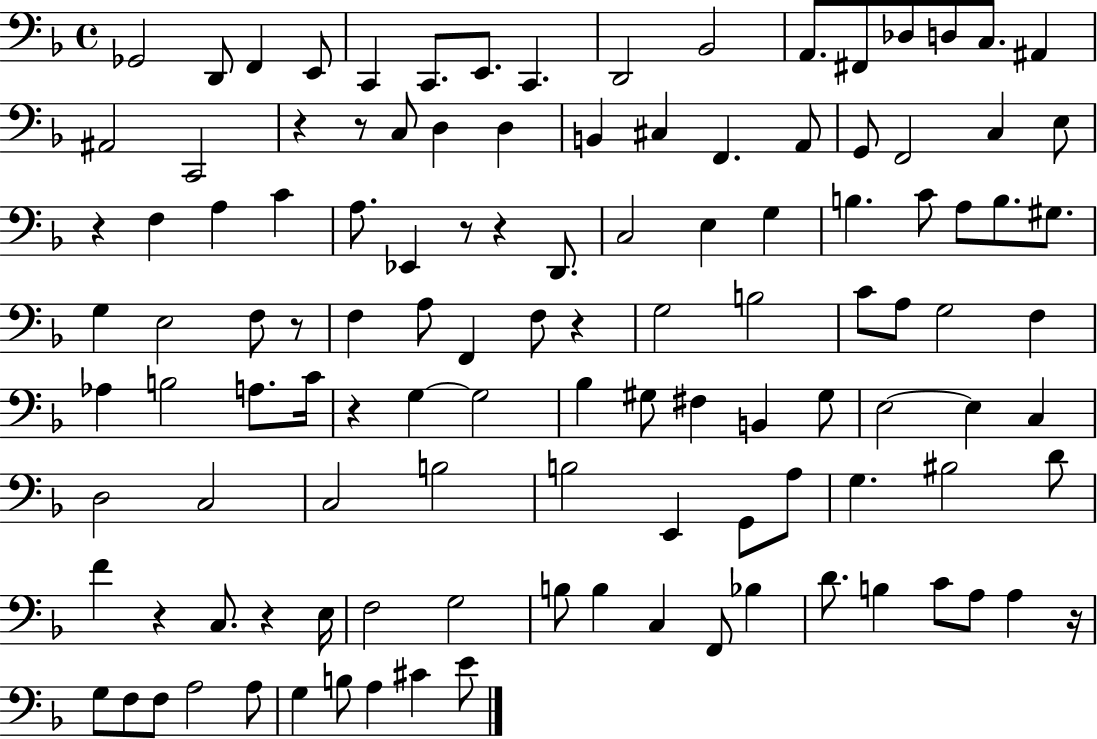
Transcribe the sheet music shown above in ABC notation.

X:1
T:
M:C
L:1/8
K:F clef=bass
_G,,4 D,, F,,2 E,, | C,,2 C,,3/2 E,,3/2 C,,3 | D,,4 B,,4 | A,,3/2 ^F,, _D, =D, C,3/2 ^A,,2 |
^A,,4 C,,4 | z2 z C, D,2 D,2 | =B,,2 ^C,2 F,,3 A,, | G,, F,,4 C,2 E, |
z2 F,2 A,2 C2 | A,3/2 _E,,2 z z2 D,,3/2 | C,4 E,2 G,2 | =B,3 C A, =B,3/2 ^G,3/2 |
G,2 E,4 F, z | F,2 A, F,,2 F, z2 | G,4 =B,4 | C A, G,4 F,2 |
_A,2 =B,4 =A,3/2 C/2 | z2 G,2- G,4 | B,2 ^G, ^F,2 =B,,2 ^G, | E,4- E,2 C,2 |
D,4 C,4 | C,4 =B,4 | =B,4 E,,2 G,, A, | G,3 ^B,4 D |
F2 z2 C,3/2 z2 E,/2 | F,4 G,4 | =B, =B,2 C,2 F,, _B,2 | D3/2 =B,2 C A, A,2 z/2 |
G, F, F, A,4 A, | G,2 =B, A,2 ^C2 E |]